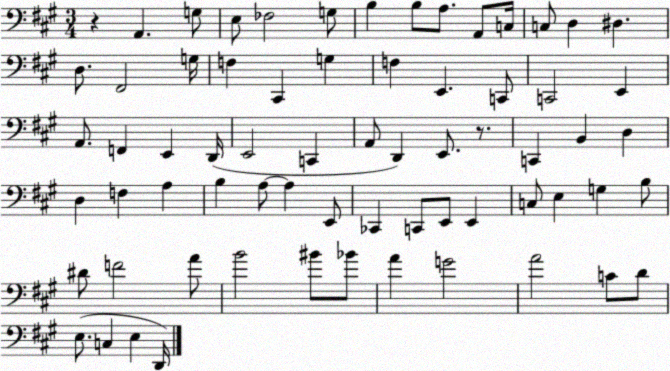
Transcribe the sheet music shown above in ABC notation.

X:1
T:
M:3/4
L:1/8
K:A clef=bass
z2 A,,3 =G, | E, _F,4 =G, | B,2 B, A,3/2 A,, =C,/2 | =C, D,2 ^D,3 |
D,3/2 F,,4 =G,/2 | =F,2 C,,2 =G,2 | =F,2 E,,3 =C,, | =C,,4 E,,2 |
A,,3/2 =F,,2 E,,2 (D,,/2 | E,,4 =C,,2 | A,, D,,2) E,,3/2 z3/2 | =C,,2 B,,2 D,2 |
D,2 =F,2 A,2 | B,2 A,- A,2 E,, | _C,,2 =C,, E,, E,,2 | =C, E,2 =G,2 B, |
^D =F4 A | B4 ^B _B | A2 =G4 | A4 =C D |
(E,3/2 =C,2 E,2 D,,/2) |]